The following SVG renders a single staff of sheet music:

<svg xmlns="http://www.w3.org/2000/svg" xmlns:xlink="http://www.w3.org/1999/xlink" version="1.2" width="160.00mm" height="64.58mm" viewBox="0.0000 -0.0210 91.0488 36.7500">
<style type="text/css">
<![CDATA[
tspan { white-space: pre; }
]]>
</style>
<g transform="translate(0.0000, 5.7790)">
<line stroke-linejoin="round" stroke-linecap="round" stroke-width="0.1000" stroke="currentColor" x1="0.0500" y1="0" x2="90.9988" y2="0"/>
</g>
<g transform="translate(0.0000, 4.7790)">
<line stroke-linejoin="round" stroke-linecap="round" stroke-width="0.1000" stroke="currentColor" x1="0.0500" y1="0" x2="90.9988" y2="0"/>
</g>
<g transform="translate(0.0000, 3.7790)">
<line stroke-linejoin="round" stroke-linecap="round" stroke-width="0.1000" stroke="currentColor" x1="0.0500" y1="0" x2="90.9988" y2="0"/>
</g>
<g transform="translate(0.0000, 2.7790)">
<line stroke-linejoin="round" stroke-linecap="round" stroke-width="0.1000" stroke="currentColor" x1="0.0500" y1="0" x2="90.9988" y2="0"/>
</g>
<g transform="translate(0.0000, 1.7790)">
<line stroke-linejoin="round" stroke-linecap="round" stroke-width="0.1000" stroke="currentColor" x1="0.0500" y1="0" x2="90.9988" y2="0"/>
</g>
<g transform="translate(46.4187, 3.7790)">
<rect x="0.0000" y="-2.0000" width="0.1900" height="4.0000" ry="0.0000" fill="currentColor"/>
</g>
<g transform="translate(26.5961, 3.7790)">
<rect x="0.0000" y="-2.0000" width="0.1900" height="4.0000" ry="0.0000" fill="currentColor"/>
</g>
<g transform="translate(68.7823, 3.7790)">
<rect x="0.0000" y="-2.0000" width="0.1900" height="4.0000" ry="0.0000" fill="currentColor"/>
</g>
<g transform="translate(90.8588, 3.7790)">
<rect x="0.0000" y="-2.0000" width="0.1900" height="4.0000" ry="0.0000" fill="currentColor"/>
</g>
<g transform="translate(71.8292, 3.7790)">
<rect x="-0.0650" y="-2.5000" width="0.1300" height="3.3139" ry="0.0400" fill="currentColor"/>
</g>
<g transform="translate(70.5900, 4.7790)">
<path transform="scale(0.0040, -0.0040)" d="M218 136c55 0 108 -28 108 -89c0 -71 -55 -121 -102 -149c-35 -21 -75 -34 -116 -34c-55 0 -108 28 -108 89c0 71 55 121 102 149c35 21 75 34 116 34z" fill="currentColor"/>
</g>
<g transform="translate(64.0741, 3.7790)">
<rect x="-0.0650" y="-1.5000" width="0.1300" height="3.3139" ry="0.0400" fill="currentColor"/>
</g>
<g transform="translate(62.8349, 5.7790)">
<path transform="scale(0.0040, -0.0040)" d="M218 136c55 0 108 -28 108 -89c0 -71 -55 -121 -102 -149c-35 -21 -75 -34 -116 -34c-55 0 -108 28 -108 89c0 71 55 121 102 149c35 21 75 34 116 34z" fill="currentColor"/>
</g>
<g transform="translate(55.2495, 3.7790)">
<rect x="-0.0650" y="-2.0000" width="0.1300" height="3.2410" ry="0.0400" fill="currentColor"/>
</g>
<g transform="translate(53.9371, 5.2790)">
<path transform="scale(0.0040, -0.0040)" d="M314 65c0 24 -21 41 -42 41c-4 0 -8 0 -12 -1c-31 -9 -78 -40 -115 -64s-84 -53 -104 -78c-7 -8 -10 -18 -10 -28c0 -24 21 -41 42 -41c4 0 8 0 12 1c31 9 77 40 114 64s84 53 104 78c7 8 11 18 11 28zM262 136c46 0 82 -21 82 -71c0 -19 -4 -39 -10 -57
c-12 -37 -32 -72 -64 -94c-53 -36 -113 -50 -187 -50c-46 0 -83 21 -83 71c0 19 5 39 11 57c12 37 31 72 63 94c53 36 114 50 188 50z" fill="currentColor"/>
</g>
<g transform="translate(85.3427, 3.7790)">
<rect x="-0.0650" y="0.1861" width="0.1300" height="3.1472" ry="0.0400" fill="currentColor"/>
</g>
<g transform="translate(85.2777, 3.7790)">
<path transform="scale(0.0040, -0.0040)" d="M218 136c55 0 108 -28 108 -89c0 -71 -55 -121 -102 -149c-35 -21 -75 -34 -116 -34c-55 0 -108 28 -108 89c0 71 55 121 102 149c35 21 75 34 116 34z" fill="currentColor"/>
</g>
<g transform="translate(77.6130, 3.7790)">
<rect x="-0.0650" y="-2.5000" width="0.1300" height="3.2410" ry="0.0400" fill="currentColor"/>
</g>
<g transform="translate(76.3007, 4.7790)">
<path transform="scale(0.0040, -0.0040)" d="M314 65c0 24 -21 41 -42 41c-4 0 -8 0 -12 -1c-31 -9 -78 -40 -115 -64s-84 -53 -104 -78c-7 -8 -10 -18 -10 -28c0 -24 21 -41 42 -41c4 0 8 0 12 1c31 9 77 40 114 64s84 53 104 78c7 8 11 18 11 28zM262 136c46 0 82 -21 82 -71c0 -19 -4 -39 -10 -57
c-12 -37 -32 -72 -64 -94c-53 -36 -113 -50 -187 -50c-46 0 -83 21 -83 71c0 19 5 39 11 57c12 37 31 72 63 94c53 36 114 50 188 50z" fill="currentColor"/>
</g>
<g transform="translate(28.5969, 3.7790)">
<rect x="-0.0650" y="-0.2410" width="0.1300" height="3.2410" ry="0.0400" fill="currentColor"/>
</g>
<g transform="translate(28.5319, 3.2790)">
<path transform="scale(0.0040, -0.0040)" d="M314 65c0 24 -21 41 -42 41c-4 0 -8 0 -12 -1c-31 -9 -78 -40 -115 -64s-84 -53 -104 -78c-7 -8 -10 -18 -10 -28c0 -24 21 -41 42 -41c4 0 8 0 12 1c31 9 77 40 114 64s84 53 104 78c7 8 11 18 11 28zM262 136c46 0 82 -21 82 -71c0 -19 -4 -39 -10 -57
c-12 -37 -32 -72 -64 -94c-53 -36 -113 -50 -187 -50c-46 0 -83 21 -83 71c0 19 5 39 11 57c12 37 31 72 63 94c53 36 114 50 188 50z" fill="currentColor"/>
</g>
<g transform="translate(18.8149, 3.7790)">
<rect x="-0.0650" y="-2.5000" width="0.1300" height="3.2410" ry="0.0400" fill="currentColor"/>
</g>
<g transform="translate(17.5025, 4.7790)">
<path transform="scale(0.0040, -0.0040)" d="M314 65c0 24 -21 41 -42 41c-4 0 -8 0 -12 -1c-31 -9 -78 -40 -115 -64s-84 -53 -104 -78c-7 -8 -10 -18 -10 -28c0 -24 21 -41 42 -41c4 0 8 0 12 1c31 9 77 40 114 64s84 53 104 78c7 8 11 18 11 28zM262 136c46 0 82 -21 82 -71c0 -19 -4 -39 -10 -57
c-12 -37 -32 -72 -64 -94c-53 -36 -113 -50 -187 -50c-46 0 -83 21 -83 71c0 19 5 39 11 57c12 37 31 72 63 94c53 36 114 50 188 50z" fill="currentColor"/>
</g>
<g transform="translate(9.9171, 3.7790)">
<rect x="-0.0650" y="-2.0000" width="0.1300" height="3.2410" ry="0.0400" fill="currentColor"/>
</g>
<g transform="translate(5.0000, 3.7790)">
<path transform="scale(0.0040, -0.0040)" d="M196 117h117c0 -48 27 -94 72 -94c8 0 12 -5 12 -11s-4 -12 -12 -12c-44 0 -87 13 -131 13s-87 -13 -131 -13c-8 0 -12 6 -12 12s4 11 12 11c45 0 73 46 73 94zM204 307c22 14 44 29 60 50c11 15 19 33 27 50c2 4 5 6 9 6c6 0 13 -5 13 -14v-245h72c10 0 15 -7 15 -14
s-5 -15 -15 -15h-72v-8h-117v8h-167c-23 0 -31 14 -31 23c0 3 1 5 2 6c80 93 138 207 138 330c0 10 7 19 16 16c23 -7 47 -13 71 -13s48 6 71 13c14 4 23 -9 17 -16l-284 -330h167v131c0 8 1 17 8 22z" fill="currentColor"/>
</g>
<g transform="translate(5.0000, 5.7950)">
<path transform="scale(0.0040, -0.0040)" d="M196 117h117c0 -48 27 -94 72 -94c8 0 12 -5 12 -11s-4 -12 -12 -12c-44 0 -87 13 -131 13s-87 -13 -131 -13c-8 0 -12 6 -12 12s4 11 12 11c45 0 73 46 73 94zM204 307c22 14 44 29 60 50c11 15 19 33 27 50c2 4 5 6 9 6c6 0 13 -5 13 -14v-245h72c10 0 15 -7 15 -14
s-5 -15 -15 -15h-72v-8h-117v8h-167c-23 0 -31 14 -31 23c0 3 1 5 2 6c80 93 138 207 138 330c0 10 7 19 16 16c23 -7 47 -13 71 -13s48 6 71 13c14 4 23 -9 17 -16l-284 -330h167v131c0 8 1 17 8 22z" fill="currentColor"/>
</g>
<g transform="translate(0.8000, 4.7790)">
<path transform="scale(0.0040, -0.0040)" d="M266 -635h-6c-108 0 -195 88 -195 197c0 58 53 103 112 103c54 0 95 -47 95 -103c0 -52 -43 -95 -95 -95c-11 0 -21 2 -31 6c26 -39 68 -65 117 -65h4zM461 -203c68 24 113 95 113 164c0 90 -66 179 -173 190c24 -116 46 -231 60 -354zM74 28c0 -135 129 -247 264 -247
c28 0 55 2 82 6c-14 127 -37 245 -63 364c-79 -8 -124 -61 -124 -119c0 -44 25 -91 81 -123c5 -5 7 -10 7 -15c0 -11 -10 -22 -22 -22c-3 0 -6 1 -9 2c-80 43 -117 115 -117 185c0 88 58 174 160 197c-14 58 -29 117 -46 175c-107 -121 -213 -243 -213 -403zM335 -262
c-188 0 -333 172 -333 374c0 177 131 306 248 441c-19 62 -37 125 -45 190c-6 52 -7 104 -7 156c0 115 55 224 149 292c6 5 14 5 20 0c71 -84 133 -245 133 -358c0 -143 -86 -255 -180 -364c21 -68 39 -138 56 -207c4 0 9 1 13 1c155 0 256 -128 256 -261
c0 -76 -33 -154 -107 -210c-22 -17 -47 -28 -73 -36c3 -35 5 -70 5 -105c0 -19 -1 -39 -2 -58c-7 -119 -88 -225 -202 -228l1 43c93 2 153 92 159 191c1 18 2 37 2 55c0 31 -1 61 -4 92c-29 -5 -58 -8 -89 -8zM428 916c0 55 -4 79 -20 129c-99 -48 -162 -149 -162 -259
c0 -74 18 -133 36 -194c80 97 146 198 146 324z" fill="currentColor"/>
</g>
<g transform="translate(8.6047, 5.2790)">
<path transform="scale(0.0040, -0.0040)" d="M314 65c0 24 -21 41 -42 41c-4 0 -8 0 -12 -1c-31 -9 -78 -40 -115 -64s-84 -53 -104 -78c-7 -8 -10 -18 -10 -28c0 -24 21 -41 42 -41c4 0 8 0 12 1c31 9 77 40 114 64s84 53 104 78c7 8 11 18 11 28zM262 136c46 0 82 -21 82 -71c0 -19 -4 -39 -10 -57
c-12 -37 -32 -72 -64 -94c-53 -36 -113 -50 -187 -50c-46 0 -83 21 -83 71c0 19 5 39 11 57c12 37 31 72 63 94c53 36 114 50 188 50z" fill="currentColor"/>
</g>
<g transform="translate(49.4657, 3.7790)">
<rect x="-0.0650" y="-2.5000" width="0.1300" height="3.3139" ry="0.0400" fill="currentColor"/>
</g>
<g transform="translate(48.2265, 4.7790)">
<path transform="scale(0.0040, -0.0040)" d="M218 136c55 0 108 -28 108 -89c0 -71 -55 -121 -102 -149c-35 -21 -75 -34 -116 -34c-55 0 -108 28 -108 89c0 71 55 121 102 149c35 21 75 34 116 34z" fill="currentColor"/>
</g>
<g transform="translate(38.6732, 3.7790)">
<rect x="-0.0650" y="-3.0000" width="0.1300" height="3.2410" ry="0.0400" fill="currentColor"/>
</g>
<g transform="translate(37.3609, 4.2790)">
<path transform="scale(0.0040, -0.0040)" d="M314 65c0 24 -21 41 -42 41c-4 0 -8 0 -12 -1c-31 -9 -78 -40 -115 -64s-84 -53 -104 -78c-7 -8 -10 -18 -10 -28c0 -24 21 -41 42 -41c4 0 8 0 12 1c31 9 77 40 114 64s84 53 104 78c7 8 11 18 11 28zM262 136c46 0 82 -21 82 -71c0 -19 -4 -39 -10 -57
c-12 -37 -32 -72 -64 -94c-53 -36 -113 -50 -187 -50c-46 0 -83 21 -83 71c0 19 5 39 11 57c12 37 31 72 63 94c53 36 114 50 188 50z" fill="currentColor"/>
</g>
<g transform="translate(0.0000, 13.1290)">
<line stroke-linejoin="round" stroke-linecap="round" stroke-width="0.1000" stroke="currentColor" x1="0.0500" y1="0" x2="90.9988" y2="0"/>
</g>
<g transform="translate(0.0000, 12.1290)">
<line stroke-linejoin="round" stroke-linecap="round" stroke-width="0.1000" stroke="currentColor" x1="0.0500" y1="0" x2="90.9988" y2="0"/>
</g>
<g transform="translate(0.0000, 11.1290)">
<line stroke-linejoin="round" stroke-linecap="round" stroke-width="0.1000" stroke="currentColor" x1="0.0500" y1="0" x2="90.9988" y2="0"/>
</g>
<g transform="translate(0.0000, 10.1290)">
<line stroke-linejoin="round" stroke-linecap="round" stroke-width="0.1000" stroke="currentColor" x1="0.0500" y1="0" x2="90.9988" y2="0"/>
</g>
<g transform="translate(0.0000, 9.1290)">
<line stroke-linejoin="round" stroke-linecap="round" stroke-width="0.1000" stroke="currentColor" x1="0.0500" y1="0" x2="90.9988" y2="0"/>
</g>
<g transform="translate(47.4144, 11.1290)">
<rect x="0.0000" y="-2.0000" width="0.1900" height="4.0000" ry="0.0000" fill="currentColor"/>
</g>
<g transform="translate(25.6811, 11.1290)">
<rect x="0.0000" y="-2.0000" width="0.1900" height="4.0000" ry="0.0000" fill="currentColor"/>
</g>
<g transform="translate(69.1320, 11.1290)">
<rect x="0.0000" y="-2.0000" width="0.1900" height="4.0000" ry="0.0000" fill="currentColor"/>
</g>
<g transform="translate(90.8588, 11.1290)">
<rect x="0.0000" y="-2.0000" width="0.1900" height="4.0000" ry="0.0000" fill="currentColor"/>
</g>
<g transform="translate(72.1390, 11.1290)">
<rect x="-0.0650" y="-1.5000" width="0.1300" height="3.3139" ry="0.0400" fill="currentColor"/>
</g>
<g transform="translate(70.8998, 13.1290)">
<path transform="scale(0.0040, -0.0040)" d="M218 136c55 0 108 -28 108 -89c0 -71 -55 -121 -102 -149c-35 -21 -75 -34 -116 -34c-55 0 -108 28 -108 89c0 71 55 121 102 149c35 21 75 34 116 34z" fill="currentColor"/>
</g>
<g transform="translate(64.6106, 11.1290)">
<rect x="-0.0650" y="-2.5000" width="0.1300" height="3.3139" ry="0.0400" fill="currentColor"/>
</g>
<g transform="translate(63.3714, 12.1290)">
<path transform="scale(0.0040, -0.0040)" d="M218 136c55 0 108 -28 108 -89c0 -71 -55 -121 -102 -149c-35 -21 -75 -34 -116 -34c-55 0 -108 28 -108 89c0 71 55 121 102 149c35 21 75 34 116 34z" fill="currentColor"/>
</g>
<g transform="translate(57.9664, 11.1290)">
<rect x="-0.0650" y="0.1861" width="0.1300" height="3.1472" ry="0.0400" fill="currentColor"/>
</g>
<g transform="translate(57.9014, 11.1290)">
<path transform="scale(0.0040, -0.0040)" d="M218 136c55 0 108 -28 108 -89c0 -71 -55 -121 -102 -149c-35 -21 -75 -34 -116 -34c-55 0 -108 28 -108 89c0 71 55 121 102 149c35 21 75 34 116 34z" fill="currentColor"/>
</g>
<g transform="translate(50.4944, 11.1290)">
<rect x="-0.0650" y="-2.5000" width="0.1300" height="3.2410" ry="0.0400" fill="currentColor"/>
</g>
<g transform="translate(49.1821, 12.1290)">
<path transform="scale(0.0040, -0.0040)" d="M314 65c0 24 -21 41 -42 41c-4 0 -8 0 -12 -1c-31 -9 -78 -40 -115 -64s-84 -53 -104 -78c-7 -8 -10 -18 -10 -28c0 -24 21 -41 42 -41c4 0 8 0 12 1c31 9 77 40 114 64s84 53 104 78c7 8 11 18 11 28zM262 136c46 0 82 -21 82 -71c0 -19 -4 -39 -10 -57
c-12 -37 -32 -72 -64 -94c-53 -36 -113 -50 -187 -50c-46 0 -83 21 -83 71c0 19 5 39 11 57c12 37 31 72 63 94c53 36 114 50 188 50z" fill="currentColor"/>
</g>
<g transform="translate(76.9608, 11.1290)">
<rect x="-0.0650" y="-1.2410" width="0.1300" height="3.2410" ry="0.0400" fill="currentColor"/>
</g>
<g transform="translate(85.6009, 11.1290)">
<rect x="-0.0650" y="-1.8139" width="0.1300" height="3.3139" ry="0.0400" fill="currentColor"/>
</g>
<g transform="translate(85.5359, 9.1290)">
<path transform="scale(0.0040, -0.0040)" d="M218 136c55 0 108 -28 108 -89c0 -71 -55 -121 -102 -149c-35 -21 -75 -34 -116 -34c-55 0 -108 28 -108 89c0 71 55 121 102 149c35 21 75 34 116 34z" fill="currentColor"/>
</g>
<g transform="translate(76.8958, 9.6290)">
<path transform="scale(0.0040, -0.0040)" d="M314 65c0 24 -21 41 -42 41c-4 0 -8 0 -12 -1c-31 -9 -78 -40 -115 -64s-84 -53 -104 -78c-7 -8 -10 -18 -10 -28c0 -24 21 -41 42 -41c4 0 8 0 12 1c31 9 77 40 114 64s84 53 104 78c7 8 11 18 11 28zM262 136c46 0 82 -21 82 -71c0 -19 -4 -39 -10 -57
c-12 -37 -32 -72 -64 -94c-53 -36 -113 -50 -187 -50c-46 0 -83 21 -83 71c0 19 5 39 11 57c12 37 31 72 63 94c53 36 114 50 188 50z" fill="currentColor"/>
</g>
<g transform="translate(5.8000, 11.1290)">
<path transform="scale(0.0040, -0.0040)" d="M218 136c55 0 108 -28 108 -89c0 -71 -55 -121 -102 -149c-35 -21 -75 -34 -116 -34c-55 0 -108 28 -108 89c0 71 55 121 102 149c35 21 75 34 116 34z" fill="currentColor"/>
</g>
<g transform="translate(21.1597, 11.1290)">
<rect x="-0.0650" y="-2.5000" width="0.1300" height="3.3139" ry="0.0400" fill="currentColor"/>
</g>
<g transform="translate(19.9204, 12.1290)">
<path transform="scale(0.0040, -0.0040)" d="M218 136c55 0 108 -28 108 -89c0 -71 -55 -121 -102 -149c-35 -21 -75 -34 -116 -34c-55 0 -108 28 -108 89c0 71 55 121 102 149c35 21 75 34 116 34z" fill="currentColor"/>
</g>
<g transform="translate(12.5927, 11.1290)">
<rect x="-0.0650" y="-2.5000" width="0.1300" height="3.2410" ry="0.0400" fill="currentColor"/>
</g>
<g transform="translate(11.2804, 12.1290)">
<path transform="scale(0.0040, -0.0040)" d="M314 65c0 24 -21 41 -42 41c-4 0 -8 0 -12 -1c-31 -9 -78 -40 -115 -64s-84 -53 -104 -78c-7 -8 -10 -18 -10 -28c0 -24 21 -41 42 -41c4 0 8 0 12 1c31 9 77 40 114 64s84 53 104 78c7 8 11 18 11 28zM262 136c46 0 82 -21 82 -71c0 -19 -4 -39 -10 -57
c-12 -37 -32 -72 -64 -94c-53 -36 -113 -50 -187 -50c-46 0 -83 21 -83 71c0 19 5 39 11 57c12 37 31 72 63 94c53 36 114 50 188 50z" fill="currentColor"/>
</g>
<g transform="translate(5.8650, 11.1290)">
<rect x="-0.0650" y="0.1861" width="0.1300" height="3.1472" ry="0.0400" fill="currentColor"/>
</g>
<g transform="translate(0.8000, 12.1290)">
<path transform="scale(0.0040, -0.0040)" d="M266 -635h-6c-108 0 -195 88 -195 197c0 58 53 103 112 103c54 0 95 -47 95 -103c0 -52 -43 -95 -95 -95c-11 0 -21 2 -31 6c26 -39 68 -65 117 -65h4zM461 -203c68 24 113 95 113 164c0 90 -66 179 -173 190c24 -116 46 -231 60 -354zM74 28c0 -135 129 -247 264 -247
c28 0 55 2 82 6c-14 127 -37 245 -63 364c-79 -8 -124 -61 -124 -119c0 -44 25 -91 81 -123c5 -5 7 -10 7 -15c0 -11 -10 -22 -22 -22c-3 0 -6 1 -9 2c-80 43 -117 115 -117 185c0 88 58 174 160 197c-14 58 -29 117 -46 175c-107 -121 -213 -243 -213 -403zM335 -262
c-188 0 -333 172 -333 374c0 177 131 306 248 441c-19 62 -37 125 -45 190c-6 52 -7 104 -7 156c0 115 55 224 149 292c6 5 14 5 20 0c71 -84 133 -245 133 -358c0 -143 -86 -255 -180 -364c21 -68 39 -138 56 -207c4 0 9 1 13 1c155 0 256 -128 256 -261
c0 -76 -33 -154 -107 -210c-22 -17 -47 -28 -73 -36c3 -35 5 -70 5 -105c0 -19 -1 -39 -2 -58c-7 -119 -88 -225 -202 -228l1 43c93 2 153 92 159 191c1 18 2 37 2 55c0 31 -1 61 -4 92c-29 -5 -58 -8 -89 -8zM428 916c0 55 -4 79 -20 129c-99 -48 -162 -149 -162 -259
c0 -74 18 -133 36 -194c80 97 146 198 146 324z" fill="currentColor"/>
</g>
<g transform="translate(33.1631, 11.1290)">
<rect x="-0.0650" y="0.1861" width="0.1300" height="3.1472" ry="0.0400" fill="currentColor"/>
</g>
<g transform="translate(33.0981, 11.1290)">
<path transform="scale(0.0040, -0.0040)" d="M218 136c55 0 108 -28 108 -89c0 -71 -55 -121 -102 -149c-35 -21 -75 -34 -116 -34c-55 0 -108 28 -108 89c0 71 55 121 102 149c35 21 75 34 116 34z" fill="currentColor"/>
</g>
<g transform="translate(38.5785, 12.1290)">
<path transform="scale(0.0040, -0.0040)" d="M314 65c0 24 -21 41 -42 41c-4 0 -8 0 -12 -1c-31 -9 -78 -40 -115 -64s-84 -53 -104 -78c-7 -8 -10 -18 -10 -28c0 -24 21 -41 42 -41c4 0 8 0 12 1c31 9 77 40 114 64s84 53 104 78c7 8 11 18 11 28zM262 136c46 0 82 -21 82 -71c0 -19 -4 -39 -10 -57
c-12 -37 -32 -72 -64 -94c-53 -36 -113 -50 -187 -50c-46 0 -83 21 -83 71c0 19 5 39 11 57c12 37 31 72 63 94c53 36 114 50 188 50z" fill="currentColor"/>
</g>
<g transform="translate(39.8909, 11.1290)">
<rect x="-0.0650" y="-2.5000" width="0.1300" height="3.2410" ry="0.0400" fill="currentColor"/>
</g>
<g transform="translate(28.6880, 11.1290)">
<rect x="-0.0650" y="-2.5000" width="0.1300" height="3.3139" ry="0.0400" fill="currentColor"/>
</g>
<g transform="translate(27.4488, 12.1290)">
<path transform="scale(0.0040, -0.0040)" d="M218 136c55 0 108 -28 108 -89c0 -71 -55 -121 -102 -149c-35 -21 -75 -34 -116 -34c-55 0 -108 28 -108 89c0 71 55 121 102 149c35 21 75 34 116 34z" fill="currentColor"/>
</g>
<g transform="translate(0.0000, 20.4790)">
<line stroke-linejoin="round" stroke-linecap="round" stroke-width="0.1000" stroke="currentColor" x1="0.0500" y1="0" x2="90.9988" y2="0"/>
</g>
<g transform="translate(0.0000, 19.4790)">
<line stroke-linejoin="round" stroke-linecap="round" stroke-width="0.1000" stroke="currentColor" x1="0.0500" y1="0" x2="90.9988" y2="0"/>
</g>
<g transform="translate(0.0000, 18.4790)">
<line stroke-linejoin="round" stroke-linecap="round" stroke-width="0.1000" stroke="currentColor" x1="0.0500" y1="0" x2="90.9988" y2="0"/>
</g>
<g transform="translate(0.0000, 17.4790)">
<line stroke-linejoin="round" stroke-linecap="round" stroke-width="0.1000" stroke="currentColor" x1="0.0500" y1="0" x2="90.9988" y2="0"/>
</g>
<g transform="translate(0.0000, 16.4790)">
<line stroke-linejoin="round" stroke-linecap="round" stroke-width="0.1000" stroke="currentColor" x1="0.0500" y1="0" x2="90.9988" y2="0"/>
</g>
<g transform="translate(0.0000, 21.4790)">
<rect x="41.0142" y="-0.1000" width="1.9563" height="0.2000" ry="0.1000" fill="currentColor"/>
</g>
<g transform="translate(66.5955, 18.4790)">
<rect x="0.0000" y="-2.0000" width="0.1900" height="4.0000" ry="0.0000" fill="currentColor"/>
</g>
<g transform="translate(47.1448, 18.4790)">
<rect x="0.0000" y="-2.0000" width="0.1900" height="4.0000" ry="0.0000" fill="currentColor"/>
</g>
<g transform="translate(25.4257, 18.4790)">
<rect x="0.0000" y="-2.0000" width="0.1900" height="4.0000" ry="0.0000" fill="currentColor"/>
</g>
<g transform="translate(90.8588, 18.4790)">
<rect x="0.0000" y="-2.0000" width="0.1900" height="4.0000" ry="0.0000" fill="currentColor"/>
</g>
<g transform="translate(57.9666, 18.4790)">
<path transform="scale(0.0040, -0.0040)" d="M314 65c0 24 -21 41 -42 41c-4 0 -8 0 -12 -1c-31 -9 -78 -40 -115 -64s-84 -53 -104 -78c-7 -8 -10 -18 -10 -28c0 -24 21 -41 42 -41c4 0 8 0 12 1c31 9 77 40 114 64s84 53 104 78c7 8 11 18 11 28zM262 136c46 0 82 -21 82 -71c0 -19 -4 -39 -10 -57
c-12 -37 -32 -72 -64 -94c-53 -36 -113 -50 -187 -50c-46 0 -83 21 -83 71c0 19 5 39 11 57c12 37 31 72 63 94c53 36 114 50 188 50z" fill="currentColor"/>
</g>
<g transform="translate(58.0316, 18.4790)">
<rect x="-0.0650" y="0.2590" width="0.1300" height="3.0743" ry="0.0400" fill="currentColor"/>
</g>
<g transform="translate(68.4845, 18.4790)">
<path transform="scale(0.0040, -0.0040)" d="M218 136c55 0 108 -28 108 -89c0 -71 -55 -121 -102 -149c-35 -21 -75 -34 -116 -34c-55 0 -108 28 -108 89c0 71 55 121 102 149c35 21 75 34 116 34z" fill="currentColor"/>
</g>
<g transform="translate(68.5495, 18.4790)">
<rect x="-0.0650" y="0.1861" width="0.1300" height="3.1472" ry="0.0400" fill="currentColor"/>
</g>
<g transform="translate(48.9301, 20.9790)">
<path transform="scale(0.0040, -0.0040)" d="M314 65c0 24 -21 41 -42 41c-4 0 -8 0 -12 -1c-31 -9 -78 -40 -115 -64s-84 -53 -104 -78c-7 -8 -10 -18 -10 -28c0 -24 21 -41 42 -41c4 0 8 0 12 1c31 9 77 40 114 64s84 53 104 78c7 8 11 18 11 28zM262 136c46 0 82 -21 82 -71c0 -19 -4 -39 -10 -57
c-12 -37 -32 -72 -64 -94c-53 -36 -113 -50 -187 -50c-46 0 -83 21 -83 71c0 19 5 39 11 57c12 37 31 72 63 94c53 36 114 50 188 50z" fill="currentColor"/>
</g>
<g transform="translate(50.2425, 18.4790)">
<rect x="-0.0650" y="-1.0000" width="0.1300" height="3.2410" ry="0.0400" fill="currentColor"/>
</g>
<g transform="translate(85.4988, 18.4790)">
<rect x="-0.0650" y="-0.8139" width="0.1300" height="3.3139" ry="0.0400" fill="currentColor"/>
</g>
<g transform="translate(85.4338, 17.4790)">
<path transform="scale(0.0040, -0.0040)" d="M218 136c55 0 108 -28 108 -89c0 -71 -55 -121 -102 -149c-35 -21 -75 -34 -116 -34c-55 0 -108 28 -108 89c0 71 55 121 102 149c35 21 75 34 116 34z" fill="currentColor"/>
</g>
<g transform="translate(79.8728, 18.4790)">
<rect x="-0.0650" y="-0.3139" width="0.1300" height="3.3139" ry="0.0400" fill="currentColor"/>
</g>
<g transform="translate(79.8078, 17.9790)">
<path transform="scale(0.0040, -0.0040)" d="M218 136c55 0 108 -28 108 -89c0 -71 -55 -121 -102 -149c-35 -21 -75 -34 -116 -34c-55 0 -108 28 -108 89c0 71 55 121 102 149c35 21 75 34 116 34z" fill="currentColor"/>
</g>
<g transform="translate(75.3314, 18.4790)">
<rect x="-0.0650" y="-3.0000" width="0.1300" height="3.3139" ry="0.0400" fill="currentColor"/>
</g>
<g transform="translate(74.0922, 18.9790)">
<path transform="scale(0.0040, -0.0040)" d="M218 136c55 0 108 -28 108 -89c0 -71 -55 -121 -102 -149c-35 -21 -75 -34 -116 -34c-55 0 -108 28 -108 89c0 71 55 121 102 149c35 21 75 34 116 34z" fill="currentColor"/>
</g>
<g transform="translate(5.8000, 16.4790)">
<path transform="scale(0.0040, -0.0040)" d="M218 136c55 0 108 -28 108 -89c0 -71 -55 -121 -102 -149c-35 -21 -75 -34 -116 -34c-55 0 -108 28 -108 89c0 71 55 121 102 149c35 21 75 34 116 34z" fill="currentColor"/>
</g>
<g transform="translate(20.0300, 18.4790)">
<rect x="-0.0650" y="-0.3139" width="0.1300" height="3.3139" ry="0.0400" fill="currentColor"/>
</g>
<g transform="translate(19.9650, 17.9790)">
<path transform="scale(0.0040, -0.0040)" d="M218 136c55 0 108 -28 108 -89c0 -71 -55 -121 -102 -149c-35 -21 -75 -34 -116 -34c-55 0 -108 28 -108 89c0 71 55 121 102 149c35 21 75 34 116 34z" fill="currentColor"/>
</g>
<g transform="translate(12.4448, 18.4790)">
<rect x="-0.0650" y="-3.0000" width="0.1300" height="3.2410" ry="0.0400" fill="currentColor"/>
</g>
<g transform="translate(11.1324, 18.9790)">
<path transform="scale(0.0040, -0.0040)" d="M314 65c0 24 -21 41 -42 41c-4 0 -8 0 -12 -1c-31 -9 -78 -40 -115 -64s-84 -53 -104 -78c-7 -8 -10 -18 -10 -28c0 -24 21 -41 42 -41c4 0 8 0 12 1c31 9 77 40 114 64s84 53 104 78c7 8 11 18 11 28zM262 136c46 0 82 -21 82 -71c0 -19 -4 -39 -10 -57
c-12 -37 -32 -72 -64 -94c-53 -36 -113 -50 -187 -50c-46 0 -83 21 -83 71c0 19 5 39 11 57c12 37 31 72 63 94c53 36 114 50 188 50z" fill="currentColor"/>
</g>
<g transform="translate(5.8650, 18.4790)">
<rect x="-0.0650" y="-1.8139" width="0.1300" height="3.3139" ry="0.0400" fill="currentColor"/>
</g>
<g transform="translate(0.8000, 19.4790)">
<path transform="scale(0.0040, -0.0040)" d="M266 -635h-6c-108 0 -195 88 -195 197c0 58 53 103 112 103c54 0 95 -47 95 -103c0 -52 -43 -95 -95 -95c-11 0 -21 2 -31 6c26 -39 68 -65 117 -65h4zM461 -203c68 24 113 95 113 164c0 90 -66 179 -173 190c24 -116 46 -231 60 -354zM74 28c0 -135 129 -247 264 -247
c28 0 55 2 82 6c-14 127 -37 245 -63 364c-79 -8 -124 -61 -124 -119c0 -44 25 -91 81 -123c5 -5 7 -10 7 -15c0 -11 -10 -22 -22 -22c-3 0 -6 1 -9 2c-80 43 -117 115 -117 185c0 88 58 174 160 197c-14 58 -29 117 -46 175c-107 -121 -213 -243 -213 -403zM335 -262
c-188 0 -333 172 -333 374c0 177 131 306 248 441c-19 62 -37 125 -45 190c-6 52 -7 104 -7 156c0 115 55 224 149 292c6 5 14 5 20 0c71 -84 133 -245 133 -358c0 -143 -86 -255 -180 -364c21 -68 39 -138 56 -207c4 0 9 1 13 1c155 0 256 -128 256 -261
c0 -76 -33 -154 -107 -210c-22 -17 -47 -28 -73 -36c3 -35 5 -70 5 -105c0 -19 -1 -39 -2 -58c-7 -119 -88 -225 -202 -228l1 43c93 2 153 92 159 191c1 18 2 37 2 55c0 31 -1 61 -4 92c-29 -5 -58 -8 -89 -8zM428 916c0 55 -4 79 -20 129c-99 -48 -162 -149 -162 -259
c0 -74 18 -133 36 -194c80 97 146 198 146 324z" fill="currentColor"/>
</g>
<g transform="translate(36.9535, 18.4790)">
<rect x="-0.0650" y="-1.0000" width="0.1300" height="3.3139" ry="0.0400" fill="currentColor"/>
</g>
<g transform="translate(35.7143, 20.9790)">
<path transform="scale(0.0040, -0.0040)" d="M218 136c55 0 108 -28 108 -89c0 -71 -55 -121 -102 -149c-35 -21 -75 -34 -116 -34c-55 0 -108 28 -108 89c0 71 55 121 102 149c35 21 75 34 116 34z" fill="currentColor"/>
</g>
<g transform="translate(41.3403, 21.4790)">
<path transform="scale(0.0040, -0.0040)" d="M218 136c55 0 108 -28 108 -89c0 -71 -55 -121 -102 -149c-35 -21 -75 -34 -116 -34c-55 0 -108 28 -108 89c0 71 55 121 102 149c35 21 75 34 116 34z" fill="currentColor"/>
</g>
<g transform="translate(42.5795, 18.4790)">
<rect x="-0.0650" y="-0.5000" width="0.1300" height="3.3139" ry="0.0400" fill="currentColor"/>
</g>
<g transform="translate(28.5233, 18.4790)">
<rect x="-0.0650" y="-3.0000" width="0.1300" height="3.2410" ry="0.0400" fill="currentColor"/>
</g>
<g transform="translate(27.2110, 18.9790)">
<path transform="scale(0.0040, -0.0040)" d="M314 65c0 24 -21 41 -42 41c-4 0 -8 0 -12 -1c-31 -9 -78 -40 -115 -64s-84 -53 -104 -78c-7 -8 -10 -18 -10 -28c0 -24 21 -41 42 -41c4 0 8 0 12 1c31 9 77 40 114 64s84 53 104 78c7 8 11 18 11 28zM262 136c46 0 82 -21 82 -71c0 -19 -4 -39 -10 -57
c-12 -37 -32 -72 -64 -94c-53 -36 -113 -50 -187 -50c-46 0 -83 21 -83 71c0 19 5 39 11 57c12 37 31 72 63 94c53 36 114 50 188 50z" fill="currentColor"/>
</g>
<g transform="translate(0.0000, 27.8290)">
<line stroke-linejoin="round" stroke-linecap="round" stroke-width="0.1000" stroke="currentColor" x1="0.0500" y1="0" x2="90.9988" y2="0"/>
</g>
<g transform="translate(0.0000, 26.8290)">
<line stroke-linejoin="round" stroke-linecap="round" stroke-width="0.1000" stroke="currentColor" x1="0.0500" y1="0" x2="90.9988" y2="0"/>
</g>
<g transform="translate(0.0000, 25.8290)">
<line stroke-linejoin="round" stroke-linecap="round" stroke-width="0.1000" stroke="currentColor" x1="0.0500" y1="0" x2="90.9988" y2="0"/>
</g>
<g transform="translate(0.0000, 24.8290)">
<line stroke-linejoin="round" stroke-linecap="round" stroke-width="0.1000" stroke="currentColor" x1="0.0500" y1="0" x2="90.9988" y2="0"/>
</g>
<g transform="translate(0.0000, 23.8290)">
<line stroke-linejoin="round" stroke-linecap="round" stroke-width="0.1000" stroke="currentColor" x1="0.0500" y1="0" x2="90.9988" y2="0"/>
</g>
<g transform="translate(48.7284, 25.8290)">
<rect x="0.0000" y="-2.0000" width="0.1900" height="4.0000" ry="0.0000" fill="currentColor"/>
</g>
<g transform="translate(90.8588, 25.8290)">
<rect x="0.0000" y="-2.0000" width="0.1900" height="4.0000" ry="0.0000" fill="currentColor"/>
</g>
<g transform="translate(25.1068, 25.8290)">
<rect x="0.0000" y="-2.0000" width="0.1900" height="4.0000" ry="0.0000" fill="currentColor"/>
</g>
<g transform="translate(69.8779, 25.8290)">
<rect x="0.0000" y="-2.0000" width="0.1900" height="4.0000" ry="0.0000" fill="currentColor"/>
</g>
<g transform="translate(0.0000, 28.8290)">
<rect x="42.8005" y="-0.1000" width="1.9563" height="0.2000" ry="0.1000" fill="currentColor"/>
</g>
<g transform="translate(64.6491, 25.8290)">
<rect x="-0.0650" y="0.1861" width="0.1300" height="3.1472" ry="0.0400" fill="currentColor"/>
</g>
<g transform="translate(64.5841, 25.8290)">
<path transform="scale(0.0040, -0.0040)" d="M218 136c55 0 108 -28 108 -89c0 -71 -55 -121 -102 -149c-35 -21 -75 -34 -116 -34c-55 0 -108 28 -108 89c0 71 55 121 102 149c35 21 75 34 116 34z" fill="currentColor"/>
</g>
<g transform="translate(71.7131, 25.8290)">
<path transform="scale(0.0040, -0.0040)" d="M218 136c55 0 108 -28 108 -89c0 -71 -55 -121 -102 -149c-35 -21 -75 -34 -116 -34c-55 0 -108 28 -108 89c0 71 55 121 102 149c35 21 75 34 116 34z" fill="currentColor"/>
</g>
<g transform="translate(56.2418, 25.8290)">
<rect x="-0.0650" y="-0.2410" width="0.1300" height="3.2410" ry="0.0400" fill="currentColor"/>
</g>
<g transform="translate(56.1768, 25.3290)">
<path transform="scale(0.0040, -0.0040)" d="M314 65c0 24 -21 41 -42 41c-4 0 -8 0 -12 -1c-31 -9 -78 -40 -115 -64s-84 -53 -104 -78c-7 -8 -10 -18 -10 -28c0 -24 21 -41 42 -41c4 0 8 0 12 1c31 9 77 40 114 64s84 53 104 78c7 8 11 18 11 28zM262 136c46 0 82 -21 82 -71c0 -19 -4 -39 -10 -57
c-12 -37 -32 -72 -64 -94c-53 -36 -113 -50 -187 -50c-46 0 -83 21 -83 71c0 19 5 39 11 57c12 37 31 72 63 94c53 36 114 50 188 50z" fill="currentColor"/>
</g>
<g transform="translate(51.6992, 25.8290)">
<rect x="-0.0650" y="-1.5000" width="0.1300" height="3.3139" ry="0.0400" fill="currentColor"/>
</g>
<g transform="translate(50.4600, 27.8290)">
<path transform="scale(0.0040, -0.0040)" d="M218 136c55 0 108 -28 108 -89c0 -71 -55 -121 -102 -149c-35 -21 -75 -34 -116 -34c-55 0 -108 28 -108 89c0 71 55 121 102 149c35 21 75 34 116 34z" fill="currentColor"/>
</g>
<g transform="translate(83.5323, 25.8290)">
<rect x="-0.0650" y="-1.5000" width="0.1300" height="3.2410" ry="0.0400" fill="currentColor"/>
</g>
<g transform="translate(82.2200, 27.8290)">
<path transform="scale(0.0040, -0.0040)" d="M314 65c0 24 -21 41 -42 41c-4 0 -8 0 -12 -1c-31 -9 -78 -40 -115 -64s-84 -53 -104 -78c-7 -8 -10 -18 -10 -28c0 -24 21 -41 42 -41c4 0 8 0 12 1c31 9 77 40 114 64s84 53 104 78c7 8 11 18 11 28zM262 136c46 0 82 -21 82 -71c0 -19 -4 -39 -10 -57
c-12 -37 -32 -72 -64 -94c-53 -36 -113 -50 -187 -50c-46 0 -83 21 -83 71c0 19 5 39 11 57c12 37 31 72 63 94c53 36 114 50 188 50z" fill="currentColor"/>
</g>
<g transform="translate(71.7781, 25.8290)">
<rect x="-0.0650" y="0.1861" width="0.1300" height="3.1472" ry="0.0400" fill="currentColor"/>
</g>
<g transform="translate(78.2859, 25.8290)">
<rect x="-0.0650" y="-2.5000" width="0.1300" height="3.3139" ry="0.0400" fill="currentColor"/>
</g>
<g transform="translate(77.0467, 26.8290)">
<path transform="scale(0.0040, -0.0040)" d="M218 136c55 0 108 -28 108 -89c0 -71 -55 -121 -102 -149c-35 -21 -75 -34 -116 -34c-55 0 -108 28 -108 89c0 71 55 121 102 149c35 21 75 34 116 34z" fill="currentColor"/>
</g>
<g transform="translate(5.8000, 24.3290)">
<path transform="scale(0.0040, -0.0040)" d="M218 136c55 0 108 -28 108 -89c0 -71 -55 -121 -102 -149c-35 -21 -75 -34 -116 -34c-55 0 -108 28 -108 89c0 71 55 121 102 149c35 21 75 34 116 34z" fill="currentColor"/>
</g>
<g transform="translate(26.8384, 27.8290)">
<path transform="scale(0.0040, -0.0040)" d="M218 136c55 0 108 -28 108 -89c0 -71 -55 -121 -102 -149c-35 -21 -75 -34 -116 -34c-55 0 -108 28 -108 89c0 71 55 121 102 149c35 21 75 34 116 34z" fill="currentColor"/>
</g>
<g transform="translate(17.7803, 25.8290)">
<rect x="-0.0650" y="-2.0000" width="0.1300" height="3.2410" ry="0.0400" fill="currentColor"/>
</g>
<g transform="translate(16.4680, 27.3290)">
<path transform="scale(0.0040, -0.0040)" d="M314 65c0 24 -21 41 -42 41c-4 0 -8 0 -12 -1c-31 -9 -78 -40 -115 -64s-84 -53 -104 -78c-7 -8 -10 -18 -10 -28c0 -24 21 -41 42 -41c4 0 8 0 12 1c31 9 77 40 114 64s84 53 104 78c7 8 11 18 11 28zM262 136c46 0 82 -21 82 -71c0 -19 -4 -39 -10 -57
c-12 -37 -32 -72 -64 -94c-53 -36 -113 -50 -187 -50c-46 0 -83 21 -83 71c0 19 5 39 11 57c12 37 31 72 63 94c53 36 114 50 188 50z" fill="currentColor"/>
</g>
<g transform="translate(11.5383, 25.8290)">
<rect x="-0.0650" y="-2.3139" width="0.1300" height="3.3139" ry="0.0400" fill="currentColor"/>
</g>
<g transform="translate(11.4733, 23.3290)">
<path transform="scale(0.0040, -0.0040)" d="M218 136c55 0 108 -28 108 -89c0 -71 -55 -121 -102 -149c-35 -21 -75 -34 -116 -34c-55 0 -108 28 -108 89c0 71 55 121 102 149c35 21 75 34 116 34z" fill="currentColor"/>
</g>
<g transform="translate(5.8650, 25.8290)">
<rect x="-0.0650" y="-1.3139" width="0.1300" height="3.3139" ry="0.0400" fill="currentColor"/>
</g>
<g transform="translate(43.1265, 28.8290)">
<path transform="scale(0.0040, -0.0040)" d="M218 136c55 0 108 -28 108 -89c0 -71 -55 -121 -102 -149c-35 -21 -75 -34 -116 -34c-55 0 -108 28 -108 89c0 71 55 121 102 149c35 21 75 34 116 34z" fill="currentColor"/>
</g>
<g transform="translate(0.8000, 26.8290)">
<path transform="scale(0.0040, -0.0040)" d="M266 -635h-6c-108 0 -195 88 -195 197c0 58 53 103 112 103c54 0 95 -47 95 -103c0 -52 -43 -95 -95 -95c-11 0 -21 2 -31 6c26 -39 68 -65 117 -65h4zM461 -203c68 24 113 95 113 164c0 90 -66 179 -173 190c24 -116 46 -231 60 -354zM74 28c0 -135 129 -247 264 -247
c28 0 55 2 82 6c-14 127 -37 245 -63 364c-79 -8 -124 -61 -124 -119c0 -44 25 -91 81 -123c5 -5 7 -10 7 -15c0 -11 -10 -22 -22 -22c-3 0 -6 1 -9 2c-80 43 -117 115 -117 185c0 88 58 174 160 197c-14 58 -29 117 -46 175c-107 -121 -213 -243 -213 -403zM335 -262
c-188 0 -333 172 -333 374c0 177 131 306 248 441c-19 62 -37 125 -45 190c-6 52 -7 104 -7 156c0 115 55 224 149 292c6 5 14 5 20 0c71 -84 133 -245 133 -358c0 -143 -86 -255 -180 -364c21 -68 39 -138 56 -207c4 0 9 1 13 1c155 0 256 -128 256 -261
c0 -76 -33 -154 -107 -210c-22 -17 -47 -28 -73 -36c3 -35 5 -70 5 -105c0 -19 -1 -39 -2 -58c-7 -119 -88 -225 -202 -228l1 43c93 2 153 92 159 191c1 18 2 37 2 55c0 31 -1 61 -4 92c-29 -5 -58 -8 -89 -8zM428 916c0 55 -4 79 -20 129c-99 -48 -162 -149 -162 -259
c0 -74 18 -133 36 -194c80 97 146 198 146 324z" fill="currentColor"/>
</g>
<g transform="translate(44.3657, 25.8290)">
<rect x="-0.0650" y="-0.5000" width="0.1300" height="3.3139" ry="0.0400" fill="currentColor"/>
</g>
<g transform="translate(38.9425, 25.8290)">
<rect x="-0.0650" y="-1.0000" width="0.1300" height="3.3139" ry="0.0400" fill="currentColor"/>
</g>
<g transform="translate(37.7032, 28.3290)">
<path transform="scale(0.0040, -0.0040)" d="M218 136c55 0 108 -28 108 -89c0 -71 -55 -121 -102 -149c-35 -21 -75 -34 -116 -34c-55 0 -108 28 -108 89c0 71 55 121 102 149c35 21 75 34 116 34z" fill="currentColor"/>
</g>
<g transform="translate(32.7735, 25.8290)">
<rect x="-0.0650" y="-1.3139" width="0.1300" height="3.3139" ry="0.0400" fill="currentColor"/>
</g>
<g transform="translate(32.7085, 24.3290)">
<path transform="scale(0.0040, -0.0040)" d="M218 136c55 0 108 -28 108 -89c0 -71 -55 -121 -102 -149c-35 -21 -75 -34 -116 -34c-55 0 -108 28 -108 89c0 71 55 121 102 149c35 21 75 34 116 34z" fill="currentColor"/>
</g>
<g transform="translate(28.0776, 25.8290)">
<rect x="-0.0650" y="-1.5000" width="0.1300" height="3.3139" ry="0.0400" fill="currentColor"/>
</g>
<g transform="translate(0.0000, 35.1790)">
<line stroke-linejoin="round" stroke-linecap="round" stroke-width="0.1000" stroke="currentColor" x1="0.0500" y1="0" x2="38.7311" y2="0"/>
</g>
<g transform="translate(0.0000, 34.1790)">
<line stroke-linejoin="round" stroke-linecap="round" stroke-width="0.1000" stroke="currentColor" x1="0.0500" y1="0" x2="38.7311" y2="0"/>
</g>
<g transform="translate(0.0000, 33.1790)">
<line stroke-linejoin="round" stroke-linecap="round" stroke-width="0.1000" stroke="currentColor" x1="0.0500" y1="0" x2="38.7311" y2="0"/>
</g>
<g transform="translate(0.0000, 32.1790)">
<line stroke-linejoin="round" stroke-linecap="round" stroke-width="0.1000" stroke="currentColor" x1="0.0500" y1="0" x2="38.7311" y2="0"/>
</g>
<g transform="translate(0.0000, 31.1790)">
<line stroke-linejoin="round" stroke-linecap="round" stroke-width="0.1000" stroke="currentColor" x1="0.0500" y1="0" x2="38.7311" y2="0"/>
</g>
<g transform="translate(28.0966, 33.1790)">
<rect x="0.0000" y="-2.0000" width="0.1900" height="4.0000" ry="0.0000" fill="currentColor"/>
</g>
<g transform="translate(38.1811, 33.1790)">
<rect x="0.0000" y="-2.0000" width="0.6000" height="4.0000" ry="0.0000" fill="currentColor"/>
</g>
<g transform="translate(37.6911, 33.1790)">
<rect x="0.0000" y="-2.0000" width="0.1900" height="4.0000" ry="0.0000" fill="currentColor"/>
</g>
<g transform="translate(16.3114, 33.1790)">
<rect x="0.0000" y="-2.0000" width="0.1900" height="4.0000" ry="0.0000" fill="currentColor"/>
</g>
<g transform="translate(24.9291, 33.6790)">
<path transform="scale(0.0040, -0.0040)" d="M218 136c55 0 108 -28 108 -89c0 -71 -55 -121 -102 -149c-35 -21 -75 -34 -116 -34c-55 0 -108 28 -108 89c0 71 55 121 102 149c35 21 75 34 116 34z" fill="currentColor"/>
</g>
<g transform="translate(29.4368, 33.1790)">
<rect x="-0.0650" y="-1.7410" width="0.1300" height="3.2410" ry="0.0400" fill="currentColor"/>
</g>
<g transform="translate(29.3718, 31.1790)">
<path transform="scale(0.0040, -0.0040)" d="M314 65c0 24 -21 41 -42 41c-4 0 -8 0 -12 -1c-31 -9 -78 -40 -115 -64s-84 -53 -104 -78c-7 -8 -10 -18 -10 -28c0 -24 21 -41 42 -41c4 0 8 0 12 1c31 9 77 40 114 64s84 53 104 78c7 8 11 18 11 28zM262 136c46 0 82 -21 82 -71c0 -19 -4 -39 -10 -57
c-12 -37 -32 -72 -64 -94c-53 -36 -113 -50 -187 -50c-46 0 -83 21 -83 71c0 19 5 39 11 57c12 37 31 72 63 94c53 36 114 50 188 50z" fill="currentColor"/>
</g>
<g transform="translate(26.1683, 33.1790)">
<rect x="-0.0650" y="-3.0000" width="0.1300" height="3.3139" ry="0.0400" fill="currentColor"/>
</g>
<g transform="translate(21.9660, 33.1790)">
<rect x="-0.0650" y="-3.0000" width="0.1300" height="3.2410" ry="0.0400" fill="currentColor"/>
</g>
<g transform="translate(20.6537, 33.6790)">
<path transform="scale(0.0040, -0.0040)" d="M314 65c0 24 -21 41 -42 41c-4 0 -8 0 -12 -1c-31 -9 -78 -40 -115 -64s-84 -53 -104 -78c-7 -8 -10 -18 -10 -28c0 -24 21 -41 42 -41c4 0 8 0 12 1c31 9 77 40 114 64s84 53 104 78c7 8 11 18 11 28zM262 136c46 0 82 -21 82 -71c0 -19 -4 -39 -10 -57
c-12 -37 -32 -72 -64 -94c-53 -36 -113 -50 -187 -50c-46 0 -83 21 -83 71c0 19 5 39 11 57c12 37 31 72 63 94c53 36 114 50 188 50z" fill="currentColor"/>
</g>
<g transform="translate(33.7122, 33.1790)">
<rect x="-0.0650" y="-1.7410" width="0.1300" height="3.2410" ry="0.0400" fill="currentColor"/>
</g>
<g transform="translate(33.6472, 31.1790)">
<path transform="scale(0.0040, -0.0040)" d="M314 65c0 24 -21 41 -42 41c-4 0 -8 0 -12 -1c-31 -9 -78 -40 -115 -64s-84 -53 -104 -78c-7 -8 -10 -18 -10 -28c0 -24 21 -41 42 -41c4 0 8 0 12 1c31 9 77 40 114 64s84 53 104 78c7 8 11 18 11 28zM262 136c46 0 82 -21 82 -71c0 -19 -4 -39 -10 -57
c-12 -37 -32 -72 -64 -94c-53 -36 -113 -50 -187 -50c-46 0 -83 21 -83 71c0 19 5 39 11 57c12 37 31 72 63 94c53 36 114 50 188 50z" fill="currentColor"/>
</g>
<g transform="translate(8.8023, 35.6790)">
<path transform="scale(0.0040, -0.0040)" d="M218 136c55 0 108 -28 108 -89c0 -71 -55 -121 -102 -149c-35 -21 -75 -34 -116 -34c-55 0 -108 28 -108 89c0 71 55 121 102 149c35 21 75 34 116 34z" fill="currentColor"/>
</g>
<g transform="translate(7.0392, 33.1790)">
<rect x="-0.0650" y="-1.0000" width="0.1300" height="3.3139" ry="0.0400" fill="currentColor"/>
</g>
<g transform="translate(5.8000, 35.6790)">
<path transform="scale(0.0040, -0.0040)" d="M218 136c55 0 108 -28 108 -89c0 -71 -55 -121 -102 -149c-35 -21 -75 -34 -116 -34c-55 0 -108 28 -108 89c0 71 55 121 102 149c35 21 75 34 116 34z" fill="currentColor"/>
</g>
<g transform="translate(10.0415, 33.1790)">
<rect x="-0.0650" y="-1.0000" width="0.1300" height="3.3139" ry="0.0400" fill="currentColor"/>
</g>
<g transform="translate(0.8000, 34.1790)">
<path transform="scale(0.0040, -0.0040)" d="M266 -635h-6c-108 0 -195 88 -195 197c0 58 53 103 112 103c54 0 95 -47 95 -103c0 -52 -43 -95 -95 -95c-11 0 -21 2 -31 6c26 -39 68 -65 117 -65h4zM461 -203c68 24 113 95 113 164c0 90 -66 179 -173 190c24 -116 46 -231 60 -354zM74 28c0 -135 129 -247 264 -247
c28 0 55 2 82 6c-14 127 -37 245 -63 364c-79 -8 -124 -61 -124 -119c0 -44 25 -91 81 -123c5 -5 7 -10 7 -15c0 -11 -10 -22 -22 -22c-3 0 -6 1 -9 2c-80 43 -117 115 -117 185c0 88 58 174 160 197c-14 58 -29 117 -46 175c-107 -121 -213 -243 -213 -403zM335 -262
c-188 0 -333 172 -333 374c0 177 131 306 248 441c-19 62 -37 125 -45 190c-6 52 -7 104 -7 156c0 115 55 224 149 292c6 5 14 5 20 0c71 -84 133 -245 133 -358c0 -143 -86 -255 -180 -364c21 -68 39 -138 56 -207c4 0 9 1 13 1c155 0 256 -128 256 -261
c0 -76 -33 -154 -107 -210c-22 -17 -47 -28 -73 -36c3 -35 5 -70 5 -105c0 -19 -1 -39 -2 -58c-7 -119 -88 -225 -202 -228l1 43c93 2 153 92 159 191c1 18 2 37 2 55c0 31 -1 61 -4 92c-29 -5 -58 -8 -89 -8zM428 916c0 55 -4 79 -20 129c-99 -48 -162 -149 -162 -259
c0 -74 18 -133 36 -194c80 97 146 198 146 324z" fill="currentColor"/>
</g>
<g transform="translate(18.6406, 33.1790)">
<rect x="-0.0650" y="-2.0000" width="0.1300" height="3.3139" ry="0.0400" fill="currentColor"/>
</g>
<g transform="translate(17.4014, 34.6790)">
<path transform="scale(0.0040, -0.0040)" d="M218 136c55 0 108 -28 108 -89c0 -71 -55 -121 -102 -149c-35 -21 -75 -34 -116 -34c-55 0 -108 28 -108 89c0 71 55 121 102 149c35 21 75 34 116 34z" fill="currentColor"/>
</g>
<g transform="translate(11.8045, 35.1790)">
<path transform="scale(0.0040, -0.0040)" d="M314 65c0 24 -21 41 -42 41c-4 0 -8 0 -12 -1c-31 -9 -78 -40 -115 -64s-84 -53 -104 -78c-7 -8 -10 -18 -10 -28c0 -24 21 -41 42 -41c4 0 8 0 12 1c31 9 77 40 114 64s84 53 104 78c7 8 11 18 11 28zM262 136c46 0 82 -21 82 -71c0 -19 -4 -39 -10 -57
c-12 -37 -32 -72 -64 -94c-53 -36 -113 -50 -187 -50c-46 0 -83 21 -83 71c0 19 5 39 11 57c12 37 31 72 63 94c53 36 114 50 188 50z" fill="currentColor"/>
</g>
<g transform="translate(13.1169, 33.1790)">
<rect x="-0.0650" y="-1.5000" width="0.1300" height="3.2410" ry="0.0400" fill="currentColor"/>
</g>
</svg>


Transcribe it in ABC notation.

X:1
T:
M:4/4
L:1/8
K:C
F4 G4 | c4 A4 | G2 F4 E2 | G2 G4 B2 |
B2 G4 G2 | G2 B2 G4 | G4 B2 G2 | E2 e4 f2 |
f2 A4 c2 | A4 D2 C2 | D4 B4 | B2 A2 c2 d2 |
e2 g2 F4 | E2 e2 D2 C2 | E2 c4 B2 | B2 G2 E4 |
D2 D2 E4 | F2 A4 A2 | f4 f4 |]